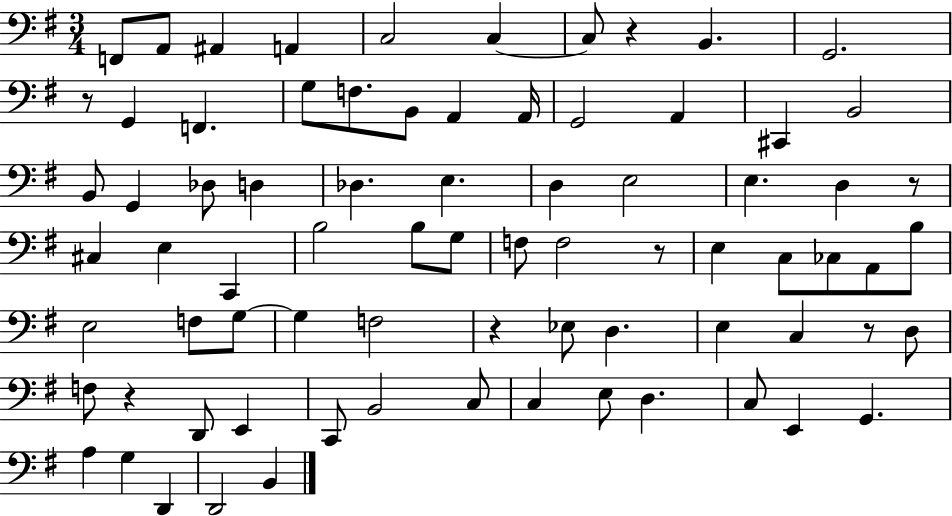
X:1
T:
M:3/4
L:1/8
K:G clef=bass
=F,, A,, ^A,,2 =A,,2 | C,4 C,2- | C, z2 B,,3 | G,,6 |
z G,,2 =F,,3 | G, =F,3/2 B,, A,,2 A,,/2 | G,,4 A,,2 | ^C,,2 B,,4 |
B,, G,,2 _D, =D,2 | _D,3 E,3 | D,2 E,4 | E,3 D,2 z |
^C,2 E,2 =C,,2 | B,4 B, G, | =F, =F,4 z | E,2 C, _C, A,, B, |
E,4 =F, G,- | G,2 =F,4 | z2 _E, D,3 | E,2 C,2 z D, |
=F, z2 D,, E,,2 | C,, B,,4 C, | C,2 E, D,3 | C, E,,2 G,,3 |
A,2 G,2 D,,2 | D,,4 B,,2 |]